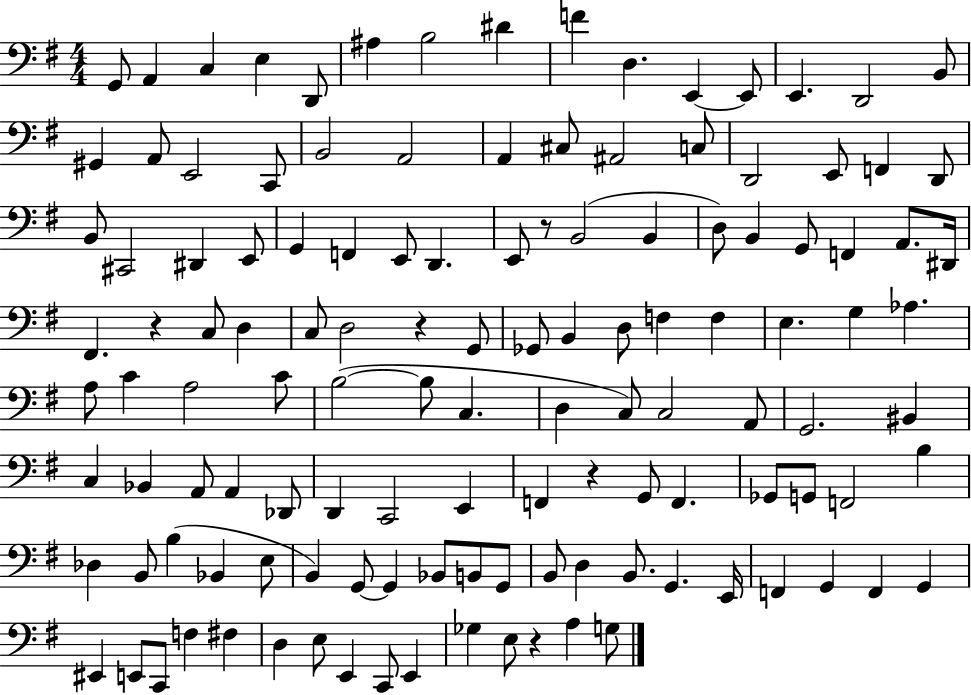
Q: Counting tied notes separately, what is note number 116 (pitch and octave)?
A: E2